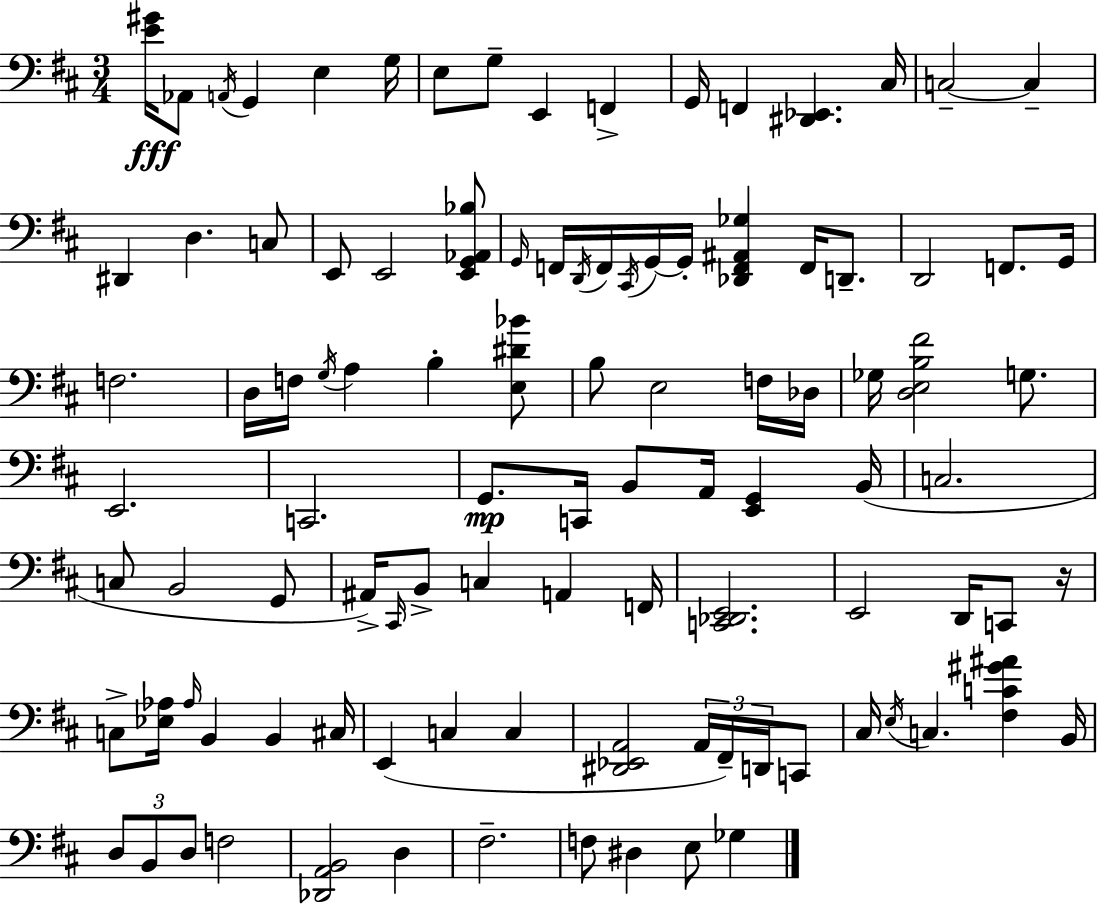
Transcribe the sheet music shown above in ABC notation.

X:1
T:
M:3/4
L:1/8
K:D clef=bass
!fff![E^G]/2 _A,, {/=A,,/2} =G,,2 E,2 =G,/2 | E, !tenuto!G, E,,2 !accent!=F,,2 | G,,/2 =F,,2 [^D,,_E,,]3 C,/2 | !tenuto!=C,4- !tenuto!=C,2 |
^D,,2 =D,3 =C, | E,, E,,4 [E,,G,,_A,,_B,] | {G,,/2} =F,,/2 {/D,,/2} =F,,/2 {/C,,/2} G,,/2- .G,,/2 [_D,,=F,,^A,,_G,]2 =F,,/2 !tenuto!=D,,3/2 | D,,4 =F,,3/2 G,,/2 |
=F,6 | D,/2 =F,/2 {/G,/2} A,2 .B,2 [E,^D_B] | B, E,4 =F,/2 _D,/2 | _G,/2 [D,E,B,F]4 =G,3/2 |
E,,6 | =C,,6 | !mp!G,,3/2 =C,,/2 B,, A,,/2 [E,,G,,]2 (B,,/2 | =C,6 |
=C, B,,4 G,, | !accent!^A,,/2) {C,,/2} !accent!B,, =C,2 =A,,2 =F,,/2 | [=C,,_D,,E,,]6 | E,,4 D,,/2 =C,, z/2 |
!accent!=C, [_E,_A,]/2 {_A,/2} B,,2 B,,2 ^C,/2 | (E,,2 =C,2 =C,2 | [^D,,_E,,A,,]4 (3A,,/2 !tenuto!F,,/2) =D,,/2 =C,, | C,/2 {/E,/2} =C,3 [F,=C^G^A]2 B,,/2 |
(3D, B,, D, =F,4 | [_D,,A,,B,,]4 =D,2 | !tenuto!F,6 | =F, ^D,2 E, _G,2 |]